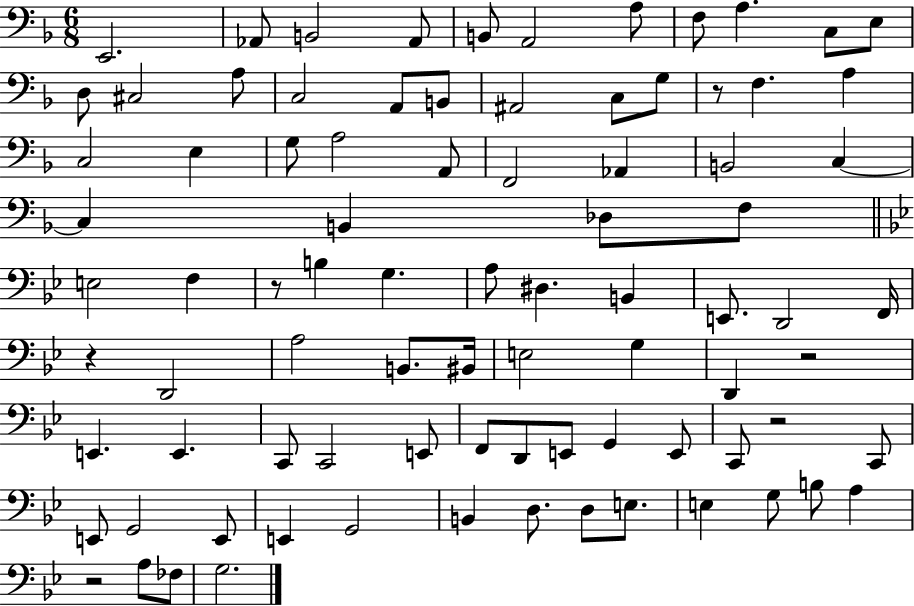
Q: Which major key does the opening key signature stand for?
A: F major